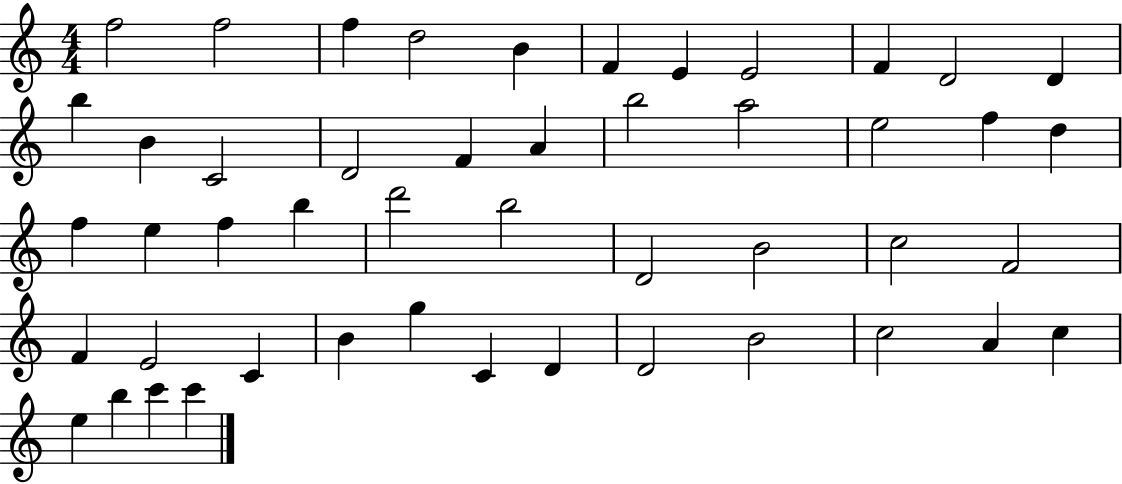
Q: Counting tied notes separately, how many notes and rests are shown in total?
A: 48